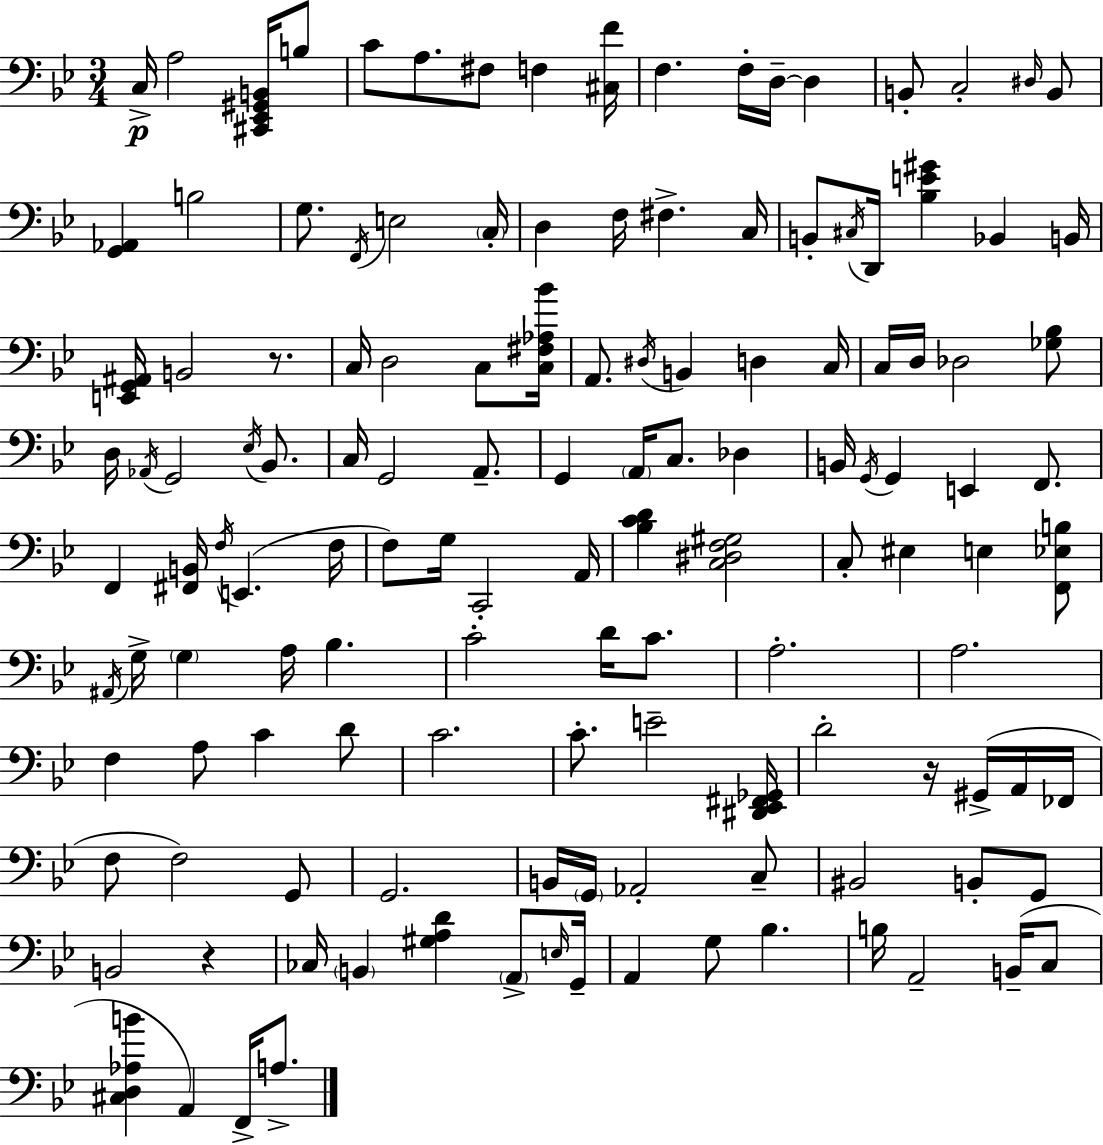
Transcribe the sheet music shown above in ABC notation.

X:1
T:
M:3/4
L:1/8
K:Bb clef=bass
!p!!accent!C,/2 A,4 [^C,,E,,^G,,=B,,]/2 =B, | C A,3/2 ^F, =F,2 [^C,=F]/2 | F,3 .F,/2 !tenuto!D,/2- D,2 | .=B,, .C,4 {^D,/2} =B,, |
[G,,_A,,]2 =B,4 | G,3/2 {/F,,/2} =E,4 .C,/2 | D,2 F,/2 !accent!^F,3 C,/2 | .=B,, {/^C,/2} D,,/2 [_B,=E^G]2 _B,,2 =B,,/2 |
[=E,,G,,^A,,]/2 =B,,4 z3/2 | C,/2 D,4 C, [C,^F,_A,B]/2 | A,,3/2 {/^D,/2} =B,,2 =D,2 C,/2 | C,/2 D,/2 _D,4 [_G,B,] |
D,/2 {/_A,,/2} G,,4 {/E,/2} B,,3/2 | C,/2 G,,4 !tenuto!A,,3/2 | G,,2 A,,/2 C,3/2 _D,2 | =B,,/2 {/G,,/2} G,,2 =E,,2 F,,3/2 |
F,,2 [^F,,=B,,]/2 {/=F,/2} (=E,,3 =F,/2 | F,) G,/2 .C,,4 A,,/2 | [B,CD]2 [C,^D,F,^G,]4 | .C, ^E,2 =E,2 [F,,_E,=B,] |
{/^A,,/2} !accent!G,/2 G,2 =A,/2 B,3 | .C4 D/2 C3/2 | .A,6 | A,6 |
F,2 A, C2 D | C6 | .C3/2 !tenuto!=E4 [^D,,_E,,^F,,_G,,]/2 | .D4 z/2 (!accent!^G,,/2 A,,/2 _F,,/2 |
F, F,4) G,, | G,,6 | =B,,/2 G,,/2 ._A,,4 !tenuto!C, | ^B,,4 .=B,, G,, |
=B,,4 z2 | _C,/2 =B,,2 [^G,A,D]2 !accent!A,, {=E,/2} !tenuto!=G,,/2 | A,,2 G, B,3 | =B,/2 !tenuto!A,,4 (!tenuto!=B,,/2 C, |
[^C,D,_A,=B]2 =A,,2) !accent!F,,/2 !accent!=A,3/2 |]